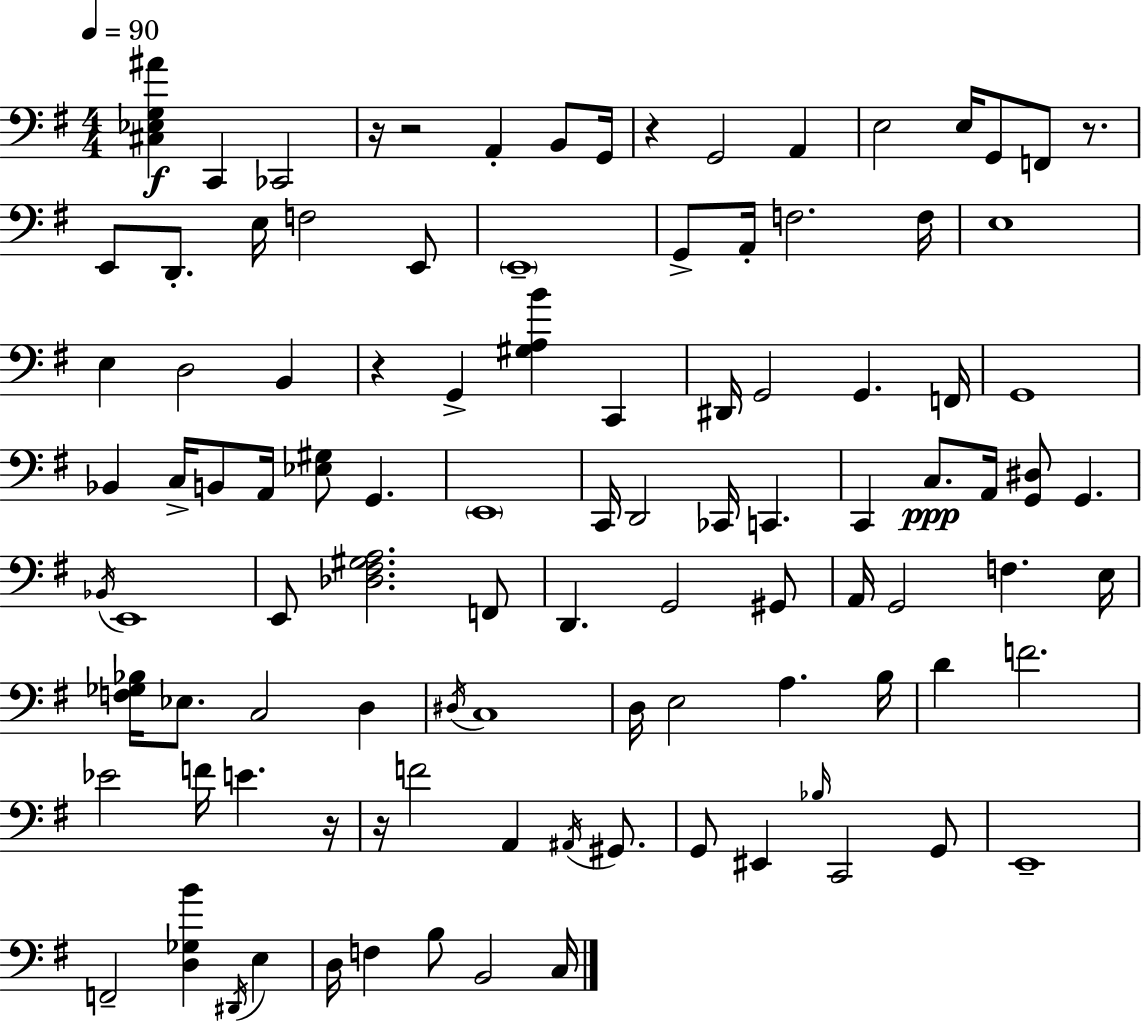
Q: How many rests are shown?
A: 7